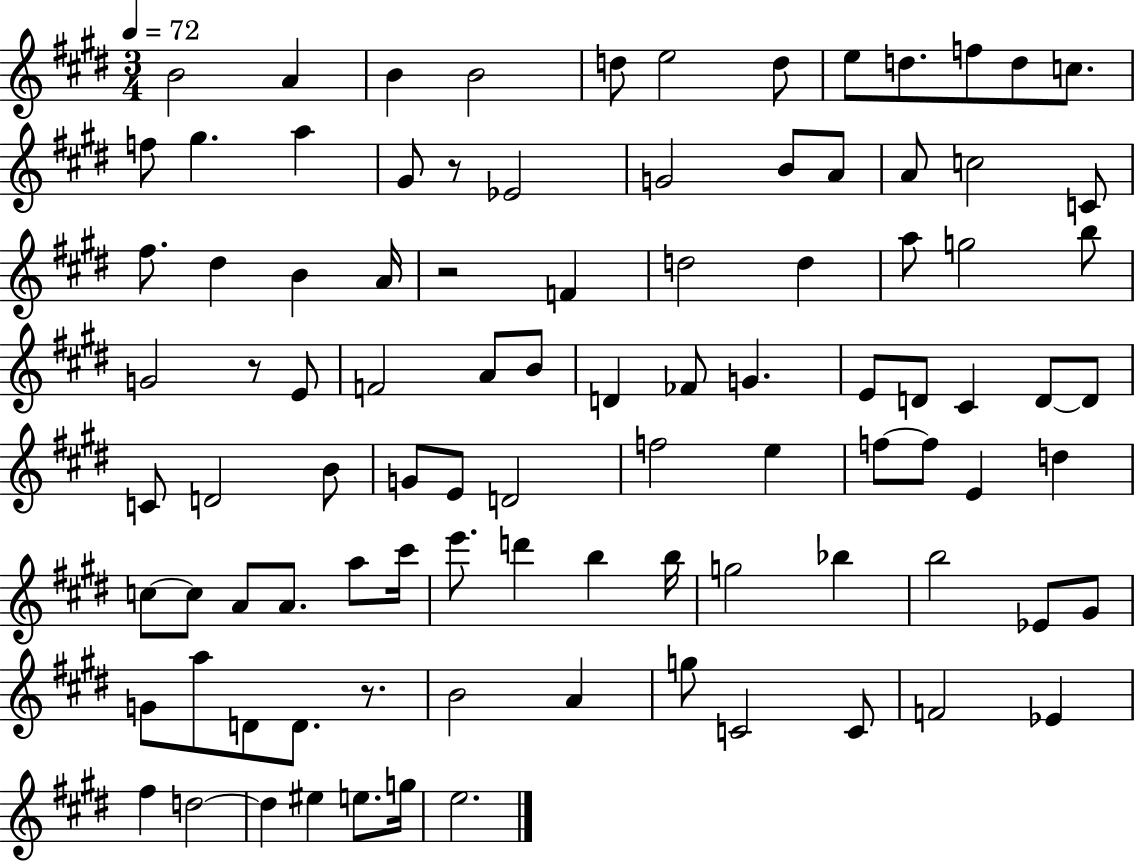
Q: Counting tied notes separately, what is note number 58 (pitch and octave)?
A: D5